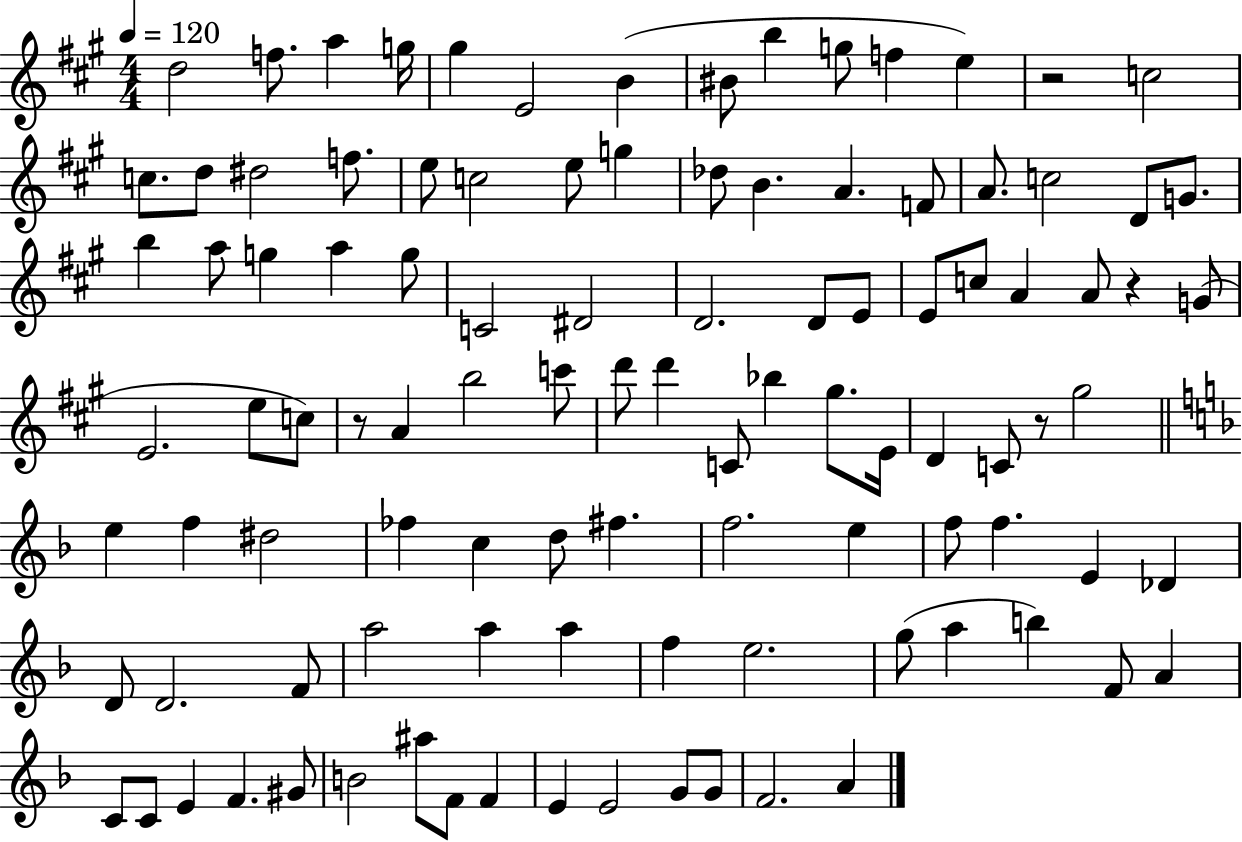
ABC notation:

X:1
T:
M:4/4
L:1/8
Q:1/4=120
K:A
d4 =f3/2 a2 =g/2 | g2 E4 (B2 | ^B =b2 =g =f2 e2) | z4 =c4 |
=c3/2 d ^d4 =f3/2 | e =c4 e =g2 | _d B3 A3 =F | A3/2 =c4 D =G3/2 |
b2 a =g2 a2 =g | =C4 ^D4 | D6 D E | E =c A2 A z2 (=G |
E6 e =c) | z A2 b4 =c' | d' d'2 =C _b2 g3/2 E/2 | D2 =C z g4 ||
K:F
e2 f2 ^d4 | _f2 c2 d ^f3 | f6 e2 | f f3 E2 _D2 |
D D6 F | a4 a2 a2 | f2 e6 | (g a2 =b2) F A2 |
C C E2 F3 ^G | =B4 ^a F F2 | E2 E4 G G | F6 A2 |]